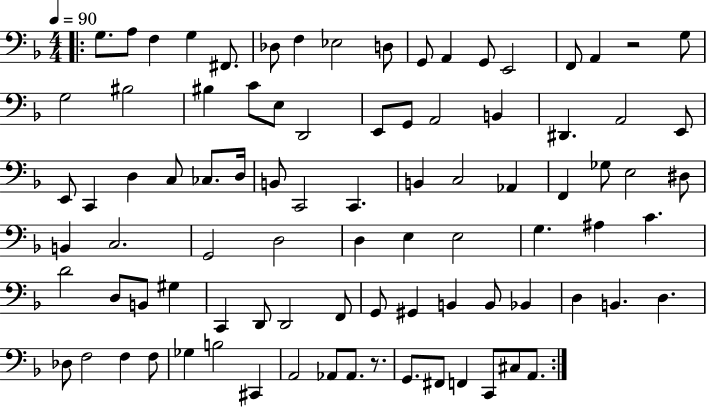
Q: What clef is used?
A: bass